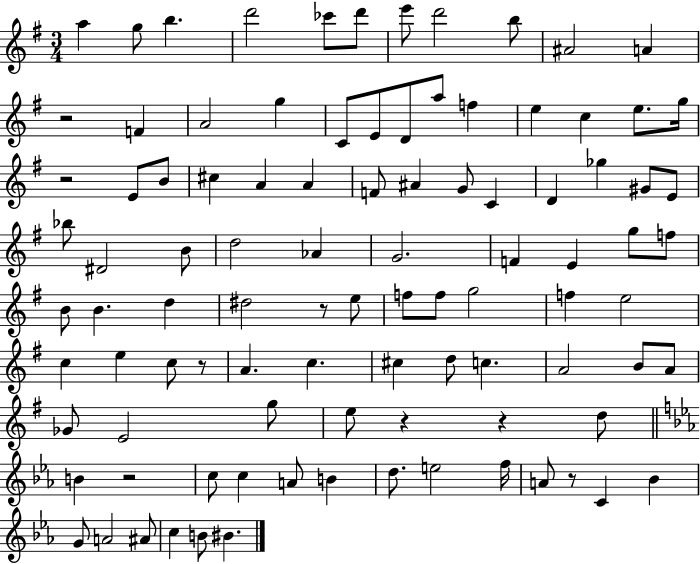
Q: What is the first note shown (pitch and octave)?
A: A5